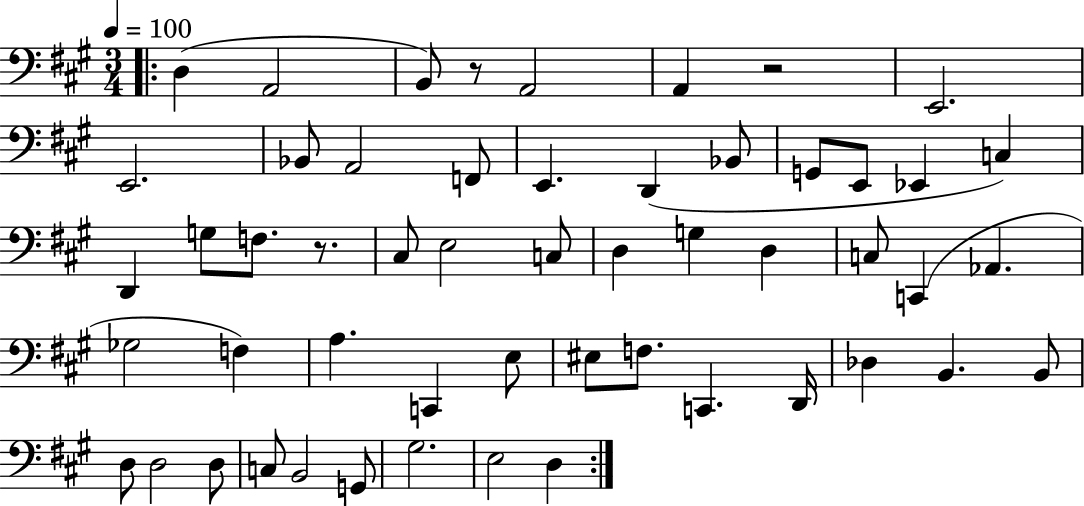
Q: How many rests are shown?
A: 3